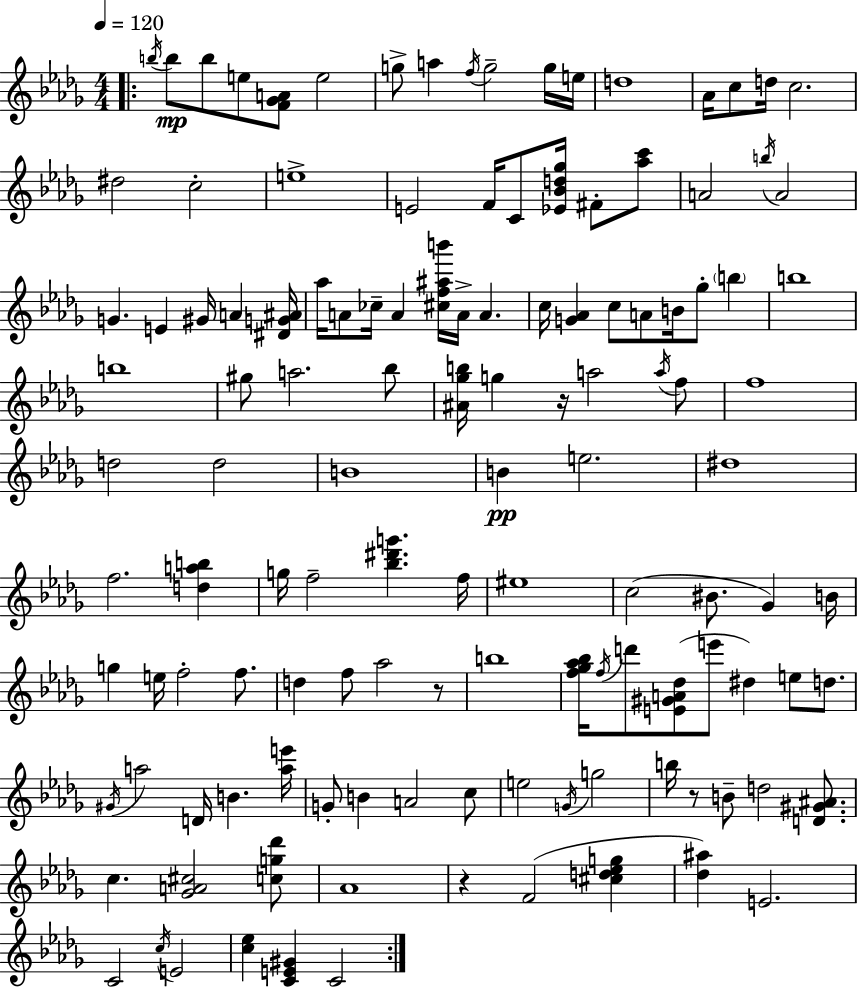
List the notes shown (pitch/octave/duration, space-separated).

{B5/s} B5/e B5/e E5/e [F4,Gb4,A4]/e E5/h G5/e A5/q {F5/s} G5/h G5/s E5/s D5/w Ab4/s C5/e D5/s C5/h. D#5/h C5/h E5/w E4/h F4/s C4/e [Eb4,Bb4,D5,Gb5]/s F#4/e [Ab5,C6]/e A4/h {B5/s} A4/h G4/q. E4/q G#4/s A4/q [D#4,G4,A#4]/s Ab5/s A4/e Cb5/s A4/q [C#5,F5,A#5,B6]/s A4/s A4/q. C5/s [G4,Ab4]/q C5/e A4/e B4/s Gb5/e B5/q B5/w B5/w G#5/e A5/h. Bb5/e [A#4,Gb5,B5]/s G5/q R/s A5/h {A5/s} F5/e F5/w D5/h D5/h B4/w B4/q E5/h. D#5/w F5/h. [D5,A5,B5]/q G5/s F5/h [Bb5,D#6,G6]/q. F5/s E#5/w C5/h B#4/e. Gb4/q B4/s G5/q E5/s F5/h F5/e. D5/q F5/e Ab5/h R/e B5/w [F5,Gb5,Ab5,Bb5]/s {F5/s} D6/e [E4,G#4,A4,Db5]/e E6/e D#5/q E5/e D5/e. {G#4/s} A5/h D4/s B4/q. [A5,E6]/s G4/e B4/q A4/h C5/e E5/h {G4/s} G5/h B5/s R/e B4/e D5/h [D4,G#4,A#4]/e. C5/q. [Gb4,A4,C#5]/h [C5,G5,Db6]/e Ab4/w R/q F4/h [C#5,D5,Eb5,G5]/q [Db5,A#5]/q E4/h. C4/h {C5/s} E4/h [C5,Eb5]/q [C4,E4,G#4]/q C4/h